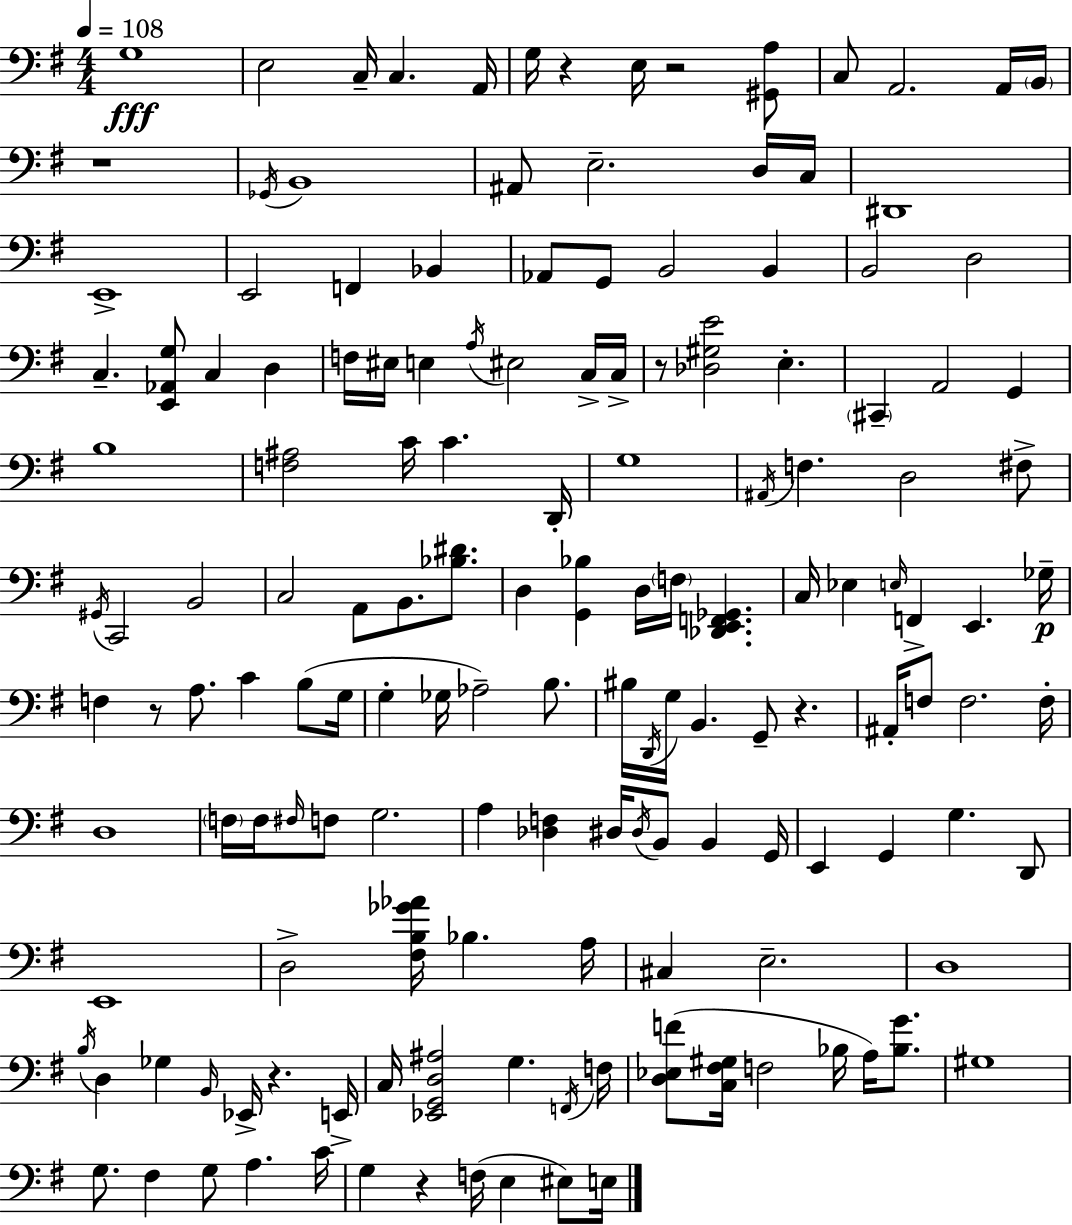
{
  \clef bass
  \numericTimeSignature
  \time 4/4
  \key e \minor
  \tempo 4 = 108
  g1\fff | e2 c16-- c4. a,16 | g16 r4 e16 r2 <gis, a>8 | c8 a,2. a,16 \parenthesize b,16 | \break r1 | \acciaccatura { ges,16 } b,1 | ais,8 e2.-- d16 c16 | dis,1 | \break e,1-> | e,2 f,4 bes,4 | aes,8 g,8 b,2 b,4 | b,2 d2 | \break c4.-- <e, aes, g>8 c4 d4 | f16 eis16 e4 \acciaccatura { a16 } eis2 c16-> c16-> | r8 <des gis e'>2 e4.-. | \parenthesize cis,4-- a,2 g,4 | \break b1 | <f ais>2 c'16 c'4. d,16-. | g1 | \acciaccatura { ais,16 } f4. d2 fis8-> | \break \acciaccatura { gis,16 } c,2 b,2 | c2 a,8 b,8. <bes dis'>8. | d4 <g, bes>4 d16 \parenthesize f16 <des, e, f, ges,>4. | c16 ees4 \grace { e16 } f,4-> e,4. ges16--\p | \break f4 r8 a8. c'4 b8( g16 | g4-. ges16 aes2--) b8. | bis16 \acciaccatura { d,16 } g16 b,4. g,8-- r4. | ais,16-. f8 f2. f16-. | \break d1 | \parenthesize f16 f16 \grace { fis16 } f8 g2. | a4 <des f>4 dis16 \acciaccatura { dis16 } b,8 b,4 g,16 | e,4 g,4 g4. d,8 | \break e,1 | d2-> <fis b ges' aes'>16 bes4. a16 | cis4 e2.-- | d1 | \break \acciaccatura { b16 } d4 ges4 \grace { b,16 } ees,16-> r4. e,16-> | c16 <ees, g, d ais>2 g4. \acciaccatura { f,16 } f16 | <d ees f'>8( <c fis gis>16 f2 bes16 a16) <bes g'>8. | gis1 | \break g8. fis4 g8 a4. c'16 | g4 r4 f16( e4 eis8) e16 | \bar "|."
}